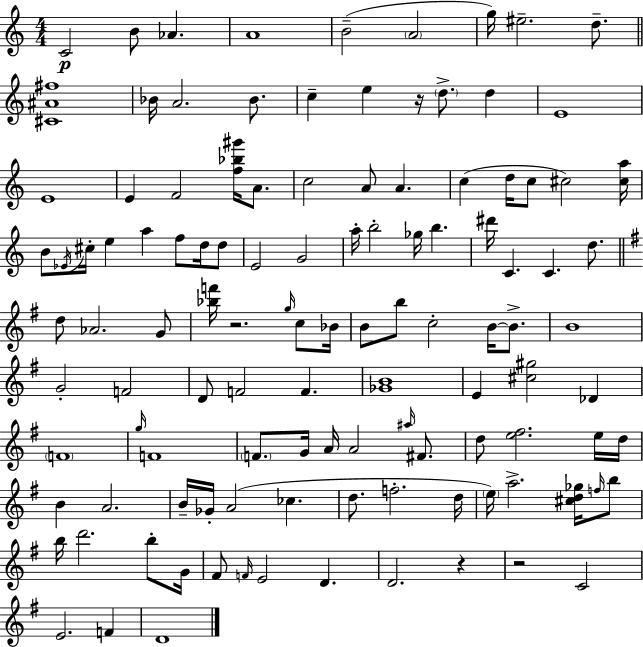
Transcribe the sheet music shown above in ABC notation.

X:1
T:
M:4/4
L:1/8
K:Am
!p!C4 B _A3 | A8 | (!tenuto!B4 A4 | g/2) !tenuto!^e6 !tenuto!d3/2 ||
K:C
[^C^A^f]8 | _B/2 A6 _B3/2 | !tenuto!c2 e2 z/2 !accent!d3/2 d2 | E8 |
E8 | E2 F4 [f_b^g']/2 A3/2 | c4 A A3 | (c2 d/2 c ^c4) [^ca]/2 |
B {/_E/2} .^c/2 =e2 a2 f d/2 d | E4 G4 | .a/2 .b4 _g/2 b3 | ^d'/2 C3 C3 =d3/2 ||
K:G
d _A6 G | [_b=f']/2 z6 {g/2} c _B/2 | B b .c4 B/2- !accent!B3/2 | B8 |
.G4 =F4 | D =F4 =F3 | [_GB]8 | E2 [^c^g]4 _D2 |
=F8 | {g/2} =F8 | =F3/2 G/2 A/2 A4 {^a/2} ^F3/2 | d [ef]6 e/2 d/2 |
B2 A6 | !tenuto!B/2 ._G/2 (A4 _c3 | d3/2 .=f6 d/2 | e/2) !accent!a6 [^cd_g]/2 {=f/2} b |
b/2 d'6 .b G/2 | F {=F/2} E4 D3 | D6 z2 | z4 C4 |
E6 =F2 | D8 |]